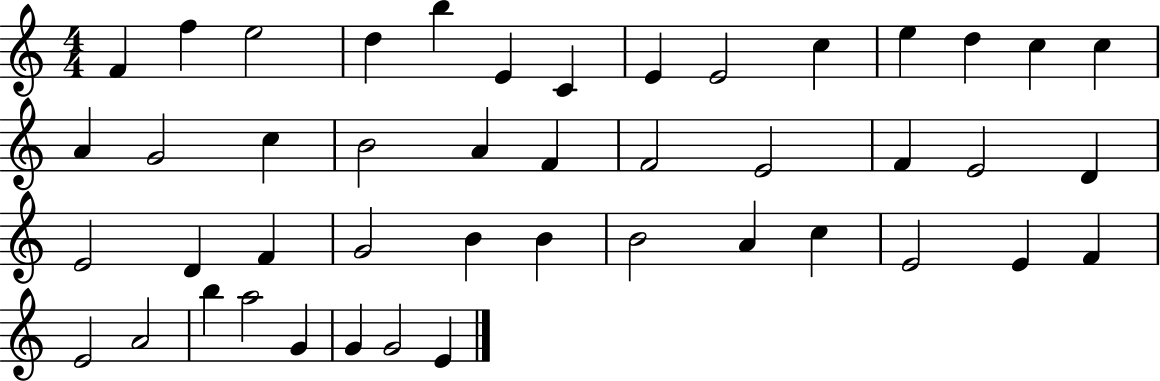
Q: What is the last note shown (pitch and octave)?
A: E4